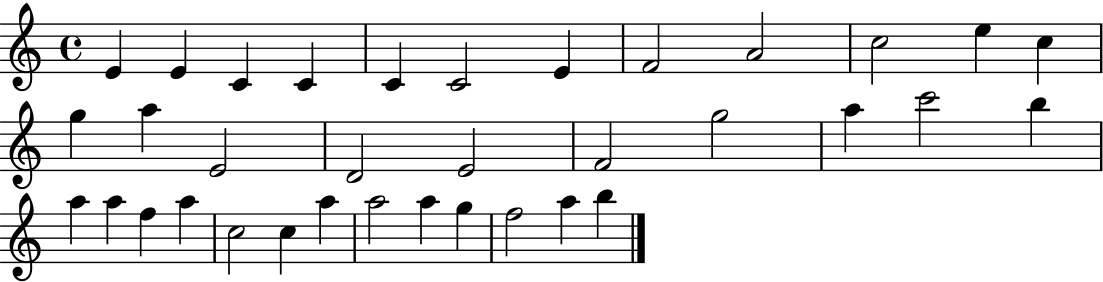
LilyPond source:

{
  \clef treble
  \time 4/4
  \defaultTimeSignature
  \key c \major
  e'4 e'4 c'4 c'4 | c'4 c'2 e'4 | f'2 a'2 | c''2 e''4 c''4 | \break g''4 a''4 e'2 | d'2 e'2 | f'2 g''2 | a''4 c'''2 b''4 | \break a''4 a''4 f''4 a''4 | c''2 c''4 a''4 | a''2 a''4 g''4 | f''2 a''4 b''4 | \break \bar "|."
}